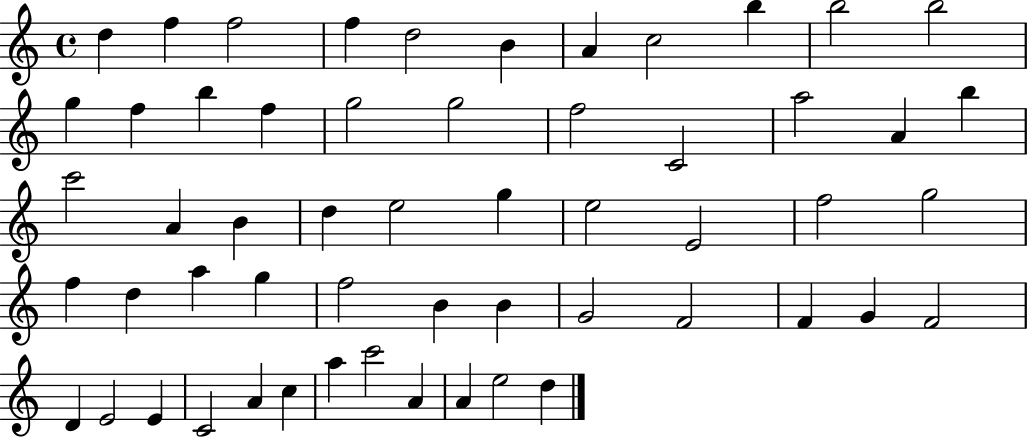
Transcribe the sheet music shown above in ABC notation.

X:1
T:
M:C
L:1/8
K:C
d2 f2 f4 | f2 d4 B2 | A2 c4 b2 | b4 b4 |
g2 f2 b2 f2 | g4 g4 | f4 C4 | a4 A2 b2 |
c'4 A2 B2 | d2 e4 g2 | e4 E4 | f4 g4 |
f2 d2 a2 g2 | f4 B2 B2 | G4 F4 | F2 G2 F4 |
D2 E4 E2 | C4 A2 c2 | a2 c'4 A2 | A2 e4 d2 |]